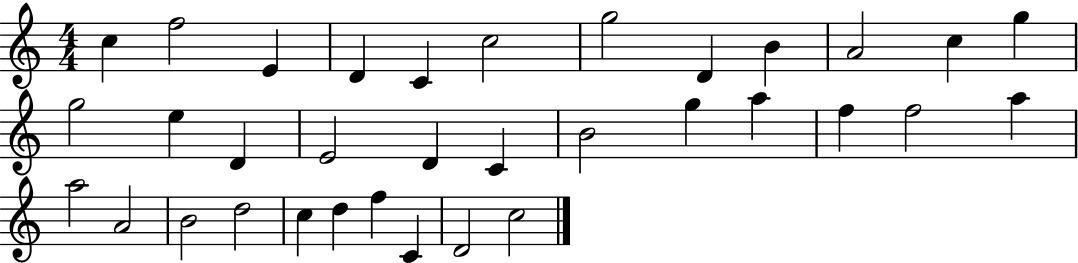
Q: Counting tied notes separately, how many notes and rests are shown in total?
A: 34